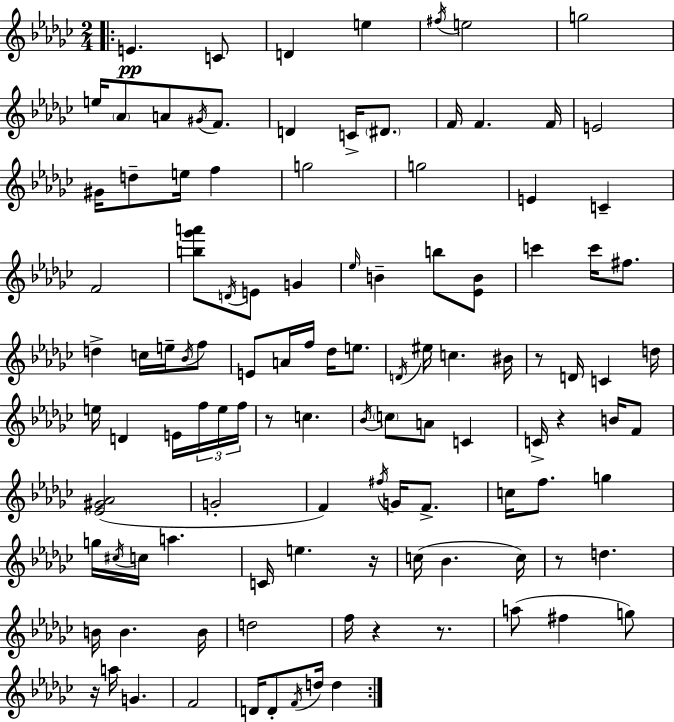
E4/q. C4/e D4/q E5/q {F#5/s} E5/h G5/h E5/s Ab4/e A4/e {G#4/s} F4/e. D4/q C4/s D#4/e. F4/s F4/q. F4/s E4/h G#4/s D5/e E5/s F5/q G5/h G5/h E4/q C4/q F4/h [B5,Gb6,A6]/e {D4/s} E4/e G4/q {Eb5/s} B4/q B5/e [Eb4,B4]/e C6/q C6/s F#5/e. D5/q C5/s E5/s {Bb4/s} F5/e E4/e A4/s F5/s Db5/s E5/e. {D4/s} E#5/s C5/q. B#4/s R/e D4/s C4/q D5/s E5/s D4/q E4/s 3(F5/s E5/s F5/s) R/e C5/q. {Bb4/s} C5/e A4/e C4/q C4/s R/q B4/s F4/e [Eb4,G#4,Ab4]/h G4/h F4/q {F#5/s} G4/s F4/e. C5/s F5/e. G5/q G5/s {C#5/s} C5/s A5/q. C4/s E5/q. R/s C5/s Bb4/q. C5/s R/e D5/q. B4/s B4/q. B4/s D5/h F5/s R/q R/e. A5/e F#5/q G5/e R/s A5/s G4/q. F4/h D4/s D4/e {F4/s} D5/s D5/q